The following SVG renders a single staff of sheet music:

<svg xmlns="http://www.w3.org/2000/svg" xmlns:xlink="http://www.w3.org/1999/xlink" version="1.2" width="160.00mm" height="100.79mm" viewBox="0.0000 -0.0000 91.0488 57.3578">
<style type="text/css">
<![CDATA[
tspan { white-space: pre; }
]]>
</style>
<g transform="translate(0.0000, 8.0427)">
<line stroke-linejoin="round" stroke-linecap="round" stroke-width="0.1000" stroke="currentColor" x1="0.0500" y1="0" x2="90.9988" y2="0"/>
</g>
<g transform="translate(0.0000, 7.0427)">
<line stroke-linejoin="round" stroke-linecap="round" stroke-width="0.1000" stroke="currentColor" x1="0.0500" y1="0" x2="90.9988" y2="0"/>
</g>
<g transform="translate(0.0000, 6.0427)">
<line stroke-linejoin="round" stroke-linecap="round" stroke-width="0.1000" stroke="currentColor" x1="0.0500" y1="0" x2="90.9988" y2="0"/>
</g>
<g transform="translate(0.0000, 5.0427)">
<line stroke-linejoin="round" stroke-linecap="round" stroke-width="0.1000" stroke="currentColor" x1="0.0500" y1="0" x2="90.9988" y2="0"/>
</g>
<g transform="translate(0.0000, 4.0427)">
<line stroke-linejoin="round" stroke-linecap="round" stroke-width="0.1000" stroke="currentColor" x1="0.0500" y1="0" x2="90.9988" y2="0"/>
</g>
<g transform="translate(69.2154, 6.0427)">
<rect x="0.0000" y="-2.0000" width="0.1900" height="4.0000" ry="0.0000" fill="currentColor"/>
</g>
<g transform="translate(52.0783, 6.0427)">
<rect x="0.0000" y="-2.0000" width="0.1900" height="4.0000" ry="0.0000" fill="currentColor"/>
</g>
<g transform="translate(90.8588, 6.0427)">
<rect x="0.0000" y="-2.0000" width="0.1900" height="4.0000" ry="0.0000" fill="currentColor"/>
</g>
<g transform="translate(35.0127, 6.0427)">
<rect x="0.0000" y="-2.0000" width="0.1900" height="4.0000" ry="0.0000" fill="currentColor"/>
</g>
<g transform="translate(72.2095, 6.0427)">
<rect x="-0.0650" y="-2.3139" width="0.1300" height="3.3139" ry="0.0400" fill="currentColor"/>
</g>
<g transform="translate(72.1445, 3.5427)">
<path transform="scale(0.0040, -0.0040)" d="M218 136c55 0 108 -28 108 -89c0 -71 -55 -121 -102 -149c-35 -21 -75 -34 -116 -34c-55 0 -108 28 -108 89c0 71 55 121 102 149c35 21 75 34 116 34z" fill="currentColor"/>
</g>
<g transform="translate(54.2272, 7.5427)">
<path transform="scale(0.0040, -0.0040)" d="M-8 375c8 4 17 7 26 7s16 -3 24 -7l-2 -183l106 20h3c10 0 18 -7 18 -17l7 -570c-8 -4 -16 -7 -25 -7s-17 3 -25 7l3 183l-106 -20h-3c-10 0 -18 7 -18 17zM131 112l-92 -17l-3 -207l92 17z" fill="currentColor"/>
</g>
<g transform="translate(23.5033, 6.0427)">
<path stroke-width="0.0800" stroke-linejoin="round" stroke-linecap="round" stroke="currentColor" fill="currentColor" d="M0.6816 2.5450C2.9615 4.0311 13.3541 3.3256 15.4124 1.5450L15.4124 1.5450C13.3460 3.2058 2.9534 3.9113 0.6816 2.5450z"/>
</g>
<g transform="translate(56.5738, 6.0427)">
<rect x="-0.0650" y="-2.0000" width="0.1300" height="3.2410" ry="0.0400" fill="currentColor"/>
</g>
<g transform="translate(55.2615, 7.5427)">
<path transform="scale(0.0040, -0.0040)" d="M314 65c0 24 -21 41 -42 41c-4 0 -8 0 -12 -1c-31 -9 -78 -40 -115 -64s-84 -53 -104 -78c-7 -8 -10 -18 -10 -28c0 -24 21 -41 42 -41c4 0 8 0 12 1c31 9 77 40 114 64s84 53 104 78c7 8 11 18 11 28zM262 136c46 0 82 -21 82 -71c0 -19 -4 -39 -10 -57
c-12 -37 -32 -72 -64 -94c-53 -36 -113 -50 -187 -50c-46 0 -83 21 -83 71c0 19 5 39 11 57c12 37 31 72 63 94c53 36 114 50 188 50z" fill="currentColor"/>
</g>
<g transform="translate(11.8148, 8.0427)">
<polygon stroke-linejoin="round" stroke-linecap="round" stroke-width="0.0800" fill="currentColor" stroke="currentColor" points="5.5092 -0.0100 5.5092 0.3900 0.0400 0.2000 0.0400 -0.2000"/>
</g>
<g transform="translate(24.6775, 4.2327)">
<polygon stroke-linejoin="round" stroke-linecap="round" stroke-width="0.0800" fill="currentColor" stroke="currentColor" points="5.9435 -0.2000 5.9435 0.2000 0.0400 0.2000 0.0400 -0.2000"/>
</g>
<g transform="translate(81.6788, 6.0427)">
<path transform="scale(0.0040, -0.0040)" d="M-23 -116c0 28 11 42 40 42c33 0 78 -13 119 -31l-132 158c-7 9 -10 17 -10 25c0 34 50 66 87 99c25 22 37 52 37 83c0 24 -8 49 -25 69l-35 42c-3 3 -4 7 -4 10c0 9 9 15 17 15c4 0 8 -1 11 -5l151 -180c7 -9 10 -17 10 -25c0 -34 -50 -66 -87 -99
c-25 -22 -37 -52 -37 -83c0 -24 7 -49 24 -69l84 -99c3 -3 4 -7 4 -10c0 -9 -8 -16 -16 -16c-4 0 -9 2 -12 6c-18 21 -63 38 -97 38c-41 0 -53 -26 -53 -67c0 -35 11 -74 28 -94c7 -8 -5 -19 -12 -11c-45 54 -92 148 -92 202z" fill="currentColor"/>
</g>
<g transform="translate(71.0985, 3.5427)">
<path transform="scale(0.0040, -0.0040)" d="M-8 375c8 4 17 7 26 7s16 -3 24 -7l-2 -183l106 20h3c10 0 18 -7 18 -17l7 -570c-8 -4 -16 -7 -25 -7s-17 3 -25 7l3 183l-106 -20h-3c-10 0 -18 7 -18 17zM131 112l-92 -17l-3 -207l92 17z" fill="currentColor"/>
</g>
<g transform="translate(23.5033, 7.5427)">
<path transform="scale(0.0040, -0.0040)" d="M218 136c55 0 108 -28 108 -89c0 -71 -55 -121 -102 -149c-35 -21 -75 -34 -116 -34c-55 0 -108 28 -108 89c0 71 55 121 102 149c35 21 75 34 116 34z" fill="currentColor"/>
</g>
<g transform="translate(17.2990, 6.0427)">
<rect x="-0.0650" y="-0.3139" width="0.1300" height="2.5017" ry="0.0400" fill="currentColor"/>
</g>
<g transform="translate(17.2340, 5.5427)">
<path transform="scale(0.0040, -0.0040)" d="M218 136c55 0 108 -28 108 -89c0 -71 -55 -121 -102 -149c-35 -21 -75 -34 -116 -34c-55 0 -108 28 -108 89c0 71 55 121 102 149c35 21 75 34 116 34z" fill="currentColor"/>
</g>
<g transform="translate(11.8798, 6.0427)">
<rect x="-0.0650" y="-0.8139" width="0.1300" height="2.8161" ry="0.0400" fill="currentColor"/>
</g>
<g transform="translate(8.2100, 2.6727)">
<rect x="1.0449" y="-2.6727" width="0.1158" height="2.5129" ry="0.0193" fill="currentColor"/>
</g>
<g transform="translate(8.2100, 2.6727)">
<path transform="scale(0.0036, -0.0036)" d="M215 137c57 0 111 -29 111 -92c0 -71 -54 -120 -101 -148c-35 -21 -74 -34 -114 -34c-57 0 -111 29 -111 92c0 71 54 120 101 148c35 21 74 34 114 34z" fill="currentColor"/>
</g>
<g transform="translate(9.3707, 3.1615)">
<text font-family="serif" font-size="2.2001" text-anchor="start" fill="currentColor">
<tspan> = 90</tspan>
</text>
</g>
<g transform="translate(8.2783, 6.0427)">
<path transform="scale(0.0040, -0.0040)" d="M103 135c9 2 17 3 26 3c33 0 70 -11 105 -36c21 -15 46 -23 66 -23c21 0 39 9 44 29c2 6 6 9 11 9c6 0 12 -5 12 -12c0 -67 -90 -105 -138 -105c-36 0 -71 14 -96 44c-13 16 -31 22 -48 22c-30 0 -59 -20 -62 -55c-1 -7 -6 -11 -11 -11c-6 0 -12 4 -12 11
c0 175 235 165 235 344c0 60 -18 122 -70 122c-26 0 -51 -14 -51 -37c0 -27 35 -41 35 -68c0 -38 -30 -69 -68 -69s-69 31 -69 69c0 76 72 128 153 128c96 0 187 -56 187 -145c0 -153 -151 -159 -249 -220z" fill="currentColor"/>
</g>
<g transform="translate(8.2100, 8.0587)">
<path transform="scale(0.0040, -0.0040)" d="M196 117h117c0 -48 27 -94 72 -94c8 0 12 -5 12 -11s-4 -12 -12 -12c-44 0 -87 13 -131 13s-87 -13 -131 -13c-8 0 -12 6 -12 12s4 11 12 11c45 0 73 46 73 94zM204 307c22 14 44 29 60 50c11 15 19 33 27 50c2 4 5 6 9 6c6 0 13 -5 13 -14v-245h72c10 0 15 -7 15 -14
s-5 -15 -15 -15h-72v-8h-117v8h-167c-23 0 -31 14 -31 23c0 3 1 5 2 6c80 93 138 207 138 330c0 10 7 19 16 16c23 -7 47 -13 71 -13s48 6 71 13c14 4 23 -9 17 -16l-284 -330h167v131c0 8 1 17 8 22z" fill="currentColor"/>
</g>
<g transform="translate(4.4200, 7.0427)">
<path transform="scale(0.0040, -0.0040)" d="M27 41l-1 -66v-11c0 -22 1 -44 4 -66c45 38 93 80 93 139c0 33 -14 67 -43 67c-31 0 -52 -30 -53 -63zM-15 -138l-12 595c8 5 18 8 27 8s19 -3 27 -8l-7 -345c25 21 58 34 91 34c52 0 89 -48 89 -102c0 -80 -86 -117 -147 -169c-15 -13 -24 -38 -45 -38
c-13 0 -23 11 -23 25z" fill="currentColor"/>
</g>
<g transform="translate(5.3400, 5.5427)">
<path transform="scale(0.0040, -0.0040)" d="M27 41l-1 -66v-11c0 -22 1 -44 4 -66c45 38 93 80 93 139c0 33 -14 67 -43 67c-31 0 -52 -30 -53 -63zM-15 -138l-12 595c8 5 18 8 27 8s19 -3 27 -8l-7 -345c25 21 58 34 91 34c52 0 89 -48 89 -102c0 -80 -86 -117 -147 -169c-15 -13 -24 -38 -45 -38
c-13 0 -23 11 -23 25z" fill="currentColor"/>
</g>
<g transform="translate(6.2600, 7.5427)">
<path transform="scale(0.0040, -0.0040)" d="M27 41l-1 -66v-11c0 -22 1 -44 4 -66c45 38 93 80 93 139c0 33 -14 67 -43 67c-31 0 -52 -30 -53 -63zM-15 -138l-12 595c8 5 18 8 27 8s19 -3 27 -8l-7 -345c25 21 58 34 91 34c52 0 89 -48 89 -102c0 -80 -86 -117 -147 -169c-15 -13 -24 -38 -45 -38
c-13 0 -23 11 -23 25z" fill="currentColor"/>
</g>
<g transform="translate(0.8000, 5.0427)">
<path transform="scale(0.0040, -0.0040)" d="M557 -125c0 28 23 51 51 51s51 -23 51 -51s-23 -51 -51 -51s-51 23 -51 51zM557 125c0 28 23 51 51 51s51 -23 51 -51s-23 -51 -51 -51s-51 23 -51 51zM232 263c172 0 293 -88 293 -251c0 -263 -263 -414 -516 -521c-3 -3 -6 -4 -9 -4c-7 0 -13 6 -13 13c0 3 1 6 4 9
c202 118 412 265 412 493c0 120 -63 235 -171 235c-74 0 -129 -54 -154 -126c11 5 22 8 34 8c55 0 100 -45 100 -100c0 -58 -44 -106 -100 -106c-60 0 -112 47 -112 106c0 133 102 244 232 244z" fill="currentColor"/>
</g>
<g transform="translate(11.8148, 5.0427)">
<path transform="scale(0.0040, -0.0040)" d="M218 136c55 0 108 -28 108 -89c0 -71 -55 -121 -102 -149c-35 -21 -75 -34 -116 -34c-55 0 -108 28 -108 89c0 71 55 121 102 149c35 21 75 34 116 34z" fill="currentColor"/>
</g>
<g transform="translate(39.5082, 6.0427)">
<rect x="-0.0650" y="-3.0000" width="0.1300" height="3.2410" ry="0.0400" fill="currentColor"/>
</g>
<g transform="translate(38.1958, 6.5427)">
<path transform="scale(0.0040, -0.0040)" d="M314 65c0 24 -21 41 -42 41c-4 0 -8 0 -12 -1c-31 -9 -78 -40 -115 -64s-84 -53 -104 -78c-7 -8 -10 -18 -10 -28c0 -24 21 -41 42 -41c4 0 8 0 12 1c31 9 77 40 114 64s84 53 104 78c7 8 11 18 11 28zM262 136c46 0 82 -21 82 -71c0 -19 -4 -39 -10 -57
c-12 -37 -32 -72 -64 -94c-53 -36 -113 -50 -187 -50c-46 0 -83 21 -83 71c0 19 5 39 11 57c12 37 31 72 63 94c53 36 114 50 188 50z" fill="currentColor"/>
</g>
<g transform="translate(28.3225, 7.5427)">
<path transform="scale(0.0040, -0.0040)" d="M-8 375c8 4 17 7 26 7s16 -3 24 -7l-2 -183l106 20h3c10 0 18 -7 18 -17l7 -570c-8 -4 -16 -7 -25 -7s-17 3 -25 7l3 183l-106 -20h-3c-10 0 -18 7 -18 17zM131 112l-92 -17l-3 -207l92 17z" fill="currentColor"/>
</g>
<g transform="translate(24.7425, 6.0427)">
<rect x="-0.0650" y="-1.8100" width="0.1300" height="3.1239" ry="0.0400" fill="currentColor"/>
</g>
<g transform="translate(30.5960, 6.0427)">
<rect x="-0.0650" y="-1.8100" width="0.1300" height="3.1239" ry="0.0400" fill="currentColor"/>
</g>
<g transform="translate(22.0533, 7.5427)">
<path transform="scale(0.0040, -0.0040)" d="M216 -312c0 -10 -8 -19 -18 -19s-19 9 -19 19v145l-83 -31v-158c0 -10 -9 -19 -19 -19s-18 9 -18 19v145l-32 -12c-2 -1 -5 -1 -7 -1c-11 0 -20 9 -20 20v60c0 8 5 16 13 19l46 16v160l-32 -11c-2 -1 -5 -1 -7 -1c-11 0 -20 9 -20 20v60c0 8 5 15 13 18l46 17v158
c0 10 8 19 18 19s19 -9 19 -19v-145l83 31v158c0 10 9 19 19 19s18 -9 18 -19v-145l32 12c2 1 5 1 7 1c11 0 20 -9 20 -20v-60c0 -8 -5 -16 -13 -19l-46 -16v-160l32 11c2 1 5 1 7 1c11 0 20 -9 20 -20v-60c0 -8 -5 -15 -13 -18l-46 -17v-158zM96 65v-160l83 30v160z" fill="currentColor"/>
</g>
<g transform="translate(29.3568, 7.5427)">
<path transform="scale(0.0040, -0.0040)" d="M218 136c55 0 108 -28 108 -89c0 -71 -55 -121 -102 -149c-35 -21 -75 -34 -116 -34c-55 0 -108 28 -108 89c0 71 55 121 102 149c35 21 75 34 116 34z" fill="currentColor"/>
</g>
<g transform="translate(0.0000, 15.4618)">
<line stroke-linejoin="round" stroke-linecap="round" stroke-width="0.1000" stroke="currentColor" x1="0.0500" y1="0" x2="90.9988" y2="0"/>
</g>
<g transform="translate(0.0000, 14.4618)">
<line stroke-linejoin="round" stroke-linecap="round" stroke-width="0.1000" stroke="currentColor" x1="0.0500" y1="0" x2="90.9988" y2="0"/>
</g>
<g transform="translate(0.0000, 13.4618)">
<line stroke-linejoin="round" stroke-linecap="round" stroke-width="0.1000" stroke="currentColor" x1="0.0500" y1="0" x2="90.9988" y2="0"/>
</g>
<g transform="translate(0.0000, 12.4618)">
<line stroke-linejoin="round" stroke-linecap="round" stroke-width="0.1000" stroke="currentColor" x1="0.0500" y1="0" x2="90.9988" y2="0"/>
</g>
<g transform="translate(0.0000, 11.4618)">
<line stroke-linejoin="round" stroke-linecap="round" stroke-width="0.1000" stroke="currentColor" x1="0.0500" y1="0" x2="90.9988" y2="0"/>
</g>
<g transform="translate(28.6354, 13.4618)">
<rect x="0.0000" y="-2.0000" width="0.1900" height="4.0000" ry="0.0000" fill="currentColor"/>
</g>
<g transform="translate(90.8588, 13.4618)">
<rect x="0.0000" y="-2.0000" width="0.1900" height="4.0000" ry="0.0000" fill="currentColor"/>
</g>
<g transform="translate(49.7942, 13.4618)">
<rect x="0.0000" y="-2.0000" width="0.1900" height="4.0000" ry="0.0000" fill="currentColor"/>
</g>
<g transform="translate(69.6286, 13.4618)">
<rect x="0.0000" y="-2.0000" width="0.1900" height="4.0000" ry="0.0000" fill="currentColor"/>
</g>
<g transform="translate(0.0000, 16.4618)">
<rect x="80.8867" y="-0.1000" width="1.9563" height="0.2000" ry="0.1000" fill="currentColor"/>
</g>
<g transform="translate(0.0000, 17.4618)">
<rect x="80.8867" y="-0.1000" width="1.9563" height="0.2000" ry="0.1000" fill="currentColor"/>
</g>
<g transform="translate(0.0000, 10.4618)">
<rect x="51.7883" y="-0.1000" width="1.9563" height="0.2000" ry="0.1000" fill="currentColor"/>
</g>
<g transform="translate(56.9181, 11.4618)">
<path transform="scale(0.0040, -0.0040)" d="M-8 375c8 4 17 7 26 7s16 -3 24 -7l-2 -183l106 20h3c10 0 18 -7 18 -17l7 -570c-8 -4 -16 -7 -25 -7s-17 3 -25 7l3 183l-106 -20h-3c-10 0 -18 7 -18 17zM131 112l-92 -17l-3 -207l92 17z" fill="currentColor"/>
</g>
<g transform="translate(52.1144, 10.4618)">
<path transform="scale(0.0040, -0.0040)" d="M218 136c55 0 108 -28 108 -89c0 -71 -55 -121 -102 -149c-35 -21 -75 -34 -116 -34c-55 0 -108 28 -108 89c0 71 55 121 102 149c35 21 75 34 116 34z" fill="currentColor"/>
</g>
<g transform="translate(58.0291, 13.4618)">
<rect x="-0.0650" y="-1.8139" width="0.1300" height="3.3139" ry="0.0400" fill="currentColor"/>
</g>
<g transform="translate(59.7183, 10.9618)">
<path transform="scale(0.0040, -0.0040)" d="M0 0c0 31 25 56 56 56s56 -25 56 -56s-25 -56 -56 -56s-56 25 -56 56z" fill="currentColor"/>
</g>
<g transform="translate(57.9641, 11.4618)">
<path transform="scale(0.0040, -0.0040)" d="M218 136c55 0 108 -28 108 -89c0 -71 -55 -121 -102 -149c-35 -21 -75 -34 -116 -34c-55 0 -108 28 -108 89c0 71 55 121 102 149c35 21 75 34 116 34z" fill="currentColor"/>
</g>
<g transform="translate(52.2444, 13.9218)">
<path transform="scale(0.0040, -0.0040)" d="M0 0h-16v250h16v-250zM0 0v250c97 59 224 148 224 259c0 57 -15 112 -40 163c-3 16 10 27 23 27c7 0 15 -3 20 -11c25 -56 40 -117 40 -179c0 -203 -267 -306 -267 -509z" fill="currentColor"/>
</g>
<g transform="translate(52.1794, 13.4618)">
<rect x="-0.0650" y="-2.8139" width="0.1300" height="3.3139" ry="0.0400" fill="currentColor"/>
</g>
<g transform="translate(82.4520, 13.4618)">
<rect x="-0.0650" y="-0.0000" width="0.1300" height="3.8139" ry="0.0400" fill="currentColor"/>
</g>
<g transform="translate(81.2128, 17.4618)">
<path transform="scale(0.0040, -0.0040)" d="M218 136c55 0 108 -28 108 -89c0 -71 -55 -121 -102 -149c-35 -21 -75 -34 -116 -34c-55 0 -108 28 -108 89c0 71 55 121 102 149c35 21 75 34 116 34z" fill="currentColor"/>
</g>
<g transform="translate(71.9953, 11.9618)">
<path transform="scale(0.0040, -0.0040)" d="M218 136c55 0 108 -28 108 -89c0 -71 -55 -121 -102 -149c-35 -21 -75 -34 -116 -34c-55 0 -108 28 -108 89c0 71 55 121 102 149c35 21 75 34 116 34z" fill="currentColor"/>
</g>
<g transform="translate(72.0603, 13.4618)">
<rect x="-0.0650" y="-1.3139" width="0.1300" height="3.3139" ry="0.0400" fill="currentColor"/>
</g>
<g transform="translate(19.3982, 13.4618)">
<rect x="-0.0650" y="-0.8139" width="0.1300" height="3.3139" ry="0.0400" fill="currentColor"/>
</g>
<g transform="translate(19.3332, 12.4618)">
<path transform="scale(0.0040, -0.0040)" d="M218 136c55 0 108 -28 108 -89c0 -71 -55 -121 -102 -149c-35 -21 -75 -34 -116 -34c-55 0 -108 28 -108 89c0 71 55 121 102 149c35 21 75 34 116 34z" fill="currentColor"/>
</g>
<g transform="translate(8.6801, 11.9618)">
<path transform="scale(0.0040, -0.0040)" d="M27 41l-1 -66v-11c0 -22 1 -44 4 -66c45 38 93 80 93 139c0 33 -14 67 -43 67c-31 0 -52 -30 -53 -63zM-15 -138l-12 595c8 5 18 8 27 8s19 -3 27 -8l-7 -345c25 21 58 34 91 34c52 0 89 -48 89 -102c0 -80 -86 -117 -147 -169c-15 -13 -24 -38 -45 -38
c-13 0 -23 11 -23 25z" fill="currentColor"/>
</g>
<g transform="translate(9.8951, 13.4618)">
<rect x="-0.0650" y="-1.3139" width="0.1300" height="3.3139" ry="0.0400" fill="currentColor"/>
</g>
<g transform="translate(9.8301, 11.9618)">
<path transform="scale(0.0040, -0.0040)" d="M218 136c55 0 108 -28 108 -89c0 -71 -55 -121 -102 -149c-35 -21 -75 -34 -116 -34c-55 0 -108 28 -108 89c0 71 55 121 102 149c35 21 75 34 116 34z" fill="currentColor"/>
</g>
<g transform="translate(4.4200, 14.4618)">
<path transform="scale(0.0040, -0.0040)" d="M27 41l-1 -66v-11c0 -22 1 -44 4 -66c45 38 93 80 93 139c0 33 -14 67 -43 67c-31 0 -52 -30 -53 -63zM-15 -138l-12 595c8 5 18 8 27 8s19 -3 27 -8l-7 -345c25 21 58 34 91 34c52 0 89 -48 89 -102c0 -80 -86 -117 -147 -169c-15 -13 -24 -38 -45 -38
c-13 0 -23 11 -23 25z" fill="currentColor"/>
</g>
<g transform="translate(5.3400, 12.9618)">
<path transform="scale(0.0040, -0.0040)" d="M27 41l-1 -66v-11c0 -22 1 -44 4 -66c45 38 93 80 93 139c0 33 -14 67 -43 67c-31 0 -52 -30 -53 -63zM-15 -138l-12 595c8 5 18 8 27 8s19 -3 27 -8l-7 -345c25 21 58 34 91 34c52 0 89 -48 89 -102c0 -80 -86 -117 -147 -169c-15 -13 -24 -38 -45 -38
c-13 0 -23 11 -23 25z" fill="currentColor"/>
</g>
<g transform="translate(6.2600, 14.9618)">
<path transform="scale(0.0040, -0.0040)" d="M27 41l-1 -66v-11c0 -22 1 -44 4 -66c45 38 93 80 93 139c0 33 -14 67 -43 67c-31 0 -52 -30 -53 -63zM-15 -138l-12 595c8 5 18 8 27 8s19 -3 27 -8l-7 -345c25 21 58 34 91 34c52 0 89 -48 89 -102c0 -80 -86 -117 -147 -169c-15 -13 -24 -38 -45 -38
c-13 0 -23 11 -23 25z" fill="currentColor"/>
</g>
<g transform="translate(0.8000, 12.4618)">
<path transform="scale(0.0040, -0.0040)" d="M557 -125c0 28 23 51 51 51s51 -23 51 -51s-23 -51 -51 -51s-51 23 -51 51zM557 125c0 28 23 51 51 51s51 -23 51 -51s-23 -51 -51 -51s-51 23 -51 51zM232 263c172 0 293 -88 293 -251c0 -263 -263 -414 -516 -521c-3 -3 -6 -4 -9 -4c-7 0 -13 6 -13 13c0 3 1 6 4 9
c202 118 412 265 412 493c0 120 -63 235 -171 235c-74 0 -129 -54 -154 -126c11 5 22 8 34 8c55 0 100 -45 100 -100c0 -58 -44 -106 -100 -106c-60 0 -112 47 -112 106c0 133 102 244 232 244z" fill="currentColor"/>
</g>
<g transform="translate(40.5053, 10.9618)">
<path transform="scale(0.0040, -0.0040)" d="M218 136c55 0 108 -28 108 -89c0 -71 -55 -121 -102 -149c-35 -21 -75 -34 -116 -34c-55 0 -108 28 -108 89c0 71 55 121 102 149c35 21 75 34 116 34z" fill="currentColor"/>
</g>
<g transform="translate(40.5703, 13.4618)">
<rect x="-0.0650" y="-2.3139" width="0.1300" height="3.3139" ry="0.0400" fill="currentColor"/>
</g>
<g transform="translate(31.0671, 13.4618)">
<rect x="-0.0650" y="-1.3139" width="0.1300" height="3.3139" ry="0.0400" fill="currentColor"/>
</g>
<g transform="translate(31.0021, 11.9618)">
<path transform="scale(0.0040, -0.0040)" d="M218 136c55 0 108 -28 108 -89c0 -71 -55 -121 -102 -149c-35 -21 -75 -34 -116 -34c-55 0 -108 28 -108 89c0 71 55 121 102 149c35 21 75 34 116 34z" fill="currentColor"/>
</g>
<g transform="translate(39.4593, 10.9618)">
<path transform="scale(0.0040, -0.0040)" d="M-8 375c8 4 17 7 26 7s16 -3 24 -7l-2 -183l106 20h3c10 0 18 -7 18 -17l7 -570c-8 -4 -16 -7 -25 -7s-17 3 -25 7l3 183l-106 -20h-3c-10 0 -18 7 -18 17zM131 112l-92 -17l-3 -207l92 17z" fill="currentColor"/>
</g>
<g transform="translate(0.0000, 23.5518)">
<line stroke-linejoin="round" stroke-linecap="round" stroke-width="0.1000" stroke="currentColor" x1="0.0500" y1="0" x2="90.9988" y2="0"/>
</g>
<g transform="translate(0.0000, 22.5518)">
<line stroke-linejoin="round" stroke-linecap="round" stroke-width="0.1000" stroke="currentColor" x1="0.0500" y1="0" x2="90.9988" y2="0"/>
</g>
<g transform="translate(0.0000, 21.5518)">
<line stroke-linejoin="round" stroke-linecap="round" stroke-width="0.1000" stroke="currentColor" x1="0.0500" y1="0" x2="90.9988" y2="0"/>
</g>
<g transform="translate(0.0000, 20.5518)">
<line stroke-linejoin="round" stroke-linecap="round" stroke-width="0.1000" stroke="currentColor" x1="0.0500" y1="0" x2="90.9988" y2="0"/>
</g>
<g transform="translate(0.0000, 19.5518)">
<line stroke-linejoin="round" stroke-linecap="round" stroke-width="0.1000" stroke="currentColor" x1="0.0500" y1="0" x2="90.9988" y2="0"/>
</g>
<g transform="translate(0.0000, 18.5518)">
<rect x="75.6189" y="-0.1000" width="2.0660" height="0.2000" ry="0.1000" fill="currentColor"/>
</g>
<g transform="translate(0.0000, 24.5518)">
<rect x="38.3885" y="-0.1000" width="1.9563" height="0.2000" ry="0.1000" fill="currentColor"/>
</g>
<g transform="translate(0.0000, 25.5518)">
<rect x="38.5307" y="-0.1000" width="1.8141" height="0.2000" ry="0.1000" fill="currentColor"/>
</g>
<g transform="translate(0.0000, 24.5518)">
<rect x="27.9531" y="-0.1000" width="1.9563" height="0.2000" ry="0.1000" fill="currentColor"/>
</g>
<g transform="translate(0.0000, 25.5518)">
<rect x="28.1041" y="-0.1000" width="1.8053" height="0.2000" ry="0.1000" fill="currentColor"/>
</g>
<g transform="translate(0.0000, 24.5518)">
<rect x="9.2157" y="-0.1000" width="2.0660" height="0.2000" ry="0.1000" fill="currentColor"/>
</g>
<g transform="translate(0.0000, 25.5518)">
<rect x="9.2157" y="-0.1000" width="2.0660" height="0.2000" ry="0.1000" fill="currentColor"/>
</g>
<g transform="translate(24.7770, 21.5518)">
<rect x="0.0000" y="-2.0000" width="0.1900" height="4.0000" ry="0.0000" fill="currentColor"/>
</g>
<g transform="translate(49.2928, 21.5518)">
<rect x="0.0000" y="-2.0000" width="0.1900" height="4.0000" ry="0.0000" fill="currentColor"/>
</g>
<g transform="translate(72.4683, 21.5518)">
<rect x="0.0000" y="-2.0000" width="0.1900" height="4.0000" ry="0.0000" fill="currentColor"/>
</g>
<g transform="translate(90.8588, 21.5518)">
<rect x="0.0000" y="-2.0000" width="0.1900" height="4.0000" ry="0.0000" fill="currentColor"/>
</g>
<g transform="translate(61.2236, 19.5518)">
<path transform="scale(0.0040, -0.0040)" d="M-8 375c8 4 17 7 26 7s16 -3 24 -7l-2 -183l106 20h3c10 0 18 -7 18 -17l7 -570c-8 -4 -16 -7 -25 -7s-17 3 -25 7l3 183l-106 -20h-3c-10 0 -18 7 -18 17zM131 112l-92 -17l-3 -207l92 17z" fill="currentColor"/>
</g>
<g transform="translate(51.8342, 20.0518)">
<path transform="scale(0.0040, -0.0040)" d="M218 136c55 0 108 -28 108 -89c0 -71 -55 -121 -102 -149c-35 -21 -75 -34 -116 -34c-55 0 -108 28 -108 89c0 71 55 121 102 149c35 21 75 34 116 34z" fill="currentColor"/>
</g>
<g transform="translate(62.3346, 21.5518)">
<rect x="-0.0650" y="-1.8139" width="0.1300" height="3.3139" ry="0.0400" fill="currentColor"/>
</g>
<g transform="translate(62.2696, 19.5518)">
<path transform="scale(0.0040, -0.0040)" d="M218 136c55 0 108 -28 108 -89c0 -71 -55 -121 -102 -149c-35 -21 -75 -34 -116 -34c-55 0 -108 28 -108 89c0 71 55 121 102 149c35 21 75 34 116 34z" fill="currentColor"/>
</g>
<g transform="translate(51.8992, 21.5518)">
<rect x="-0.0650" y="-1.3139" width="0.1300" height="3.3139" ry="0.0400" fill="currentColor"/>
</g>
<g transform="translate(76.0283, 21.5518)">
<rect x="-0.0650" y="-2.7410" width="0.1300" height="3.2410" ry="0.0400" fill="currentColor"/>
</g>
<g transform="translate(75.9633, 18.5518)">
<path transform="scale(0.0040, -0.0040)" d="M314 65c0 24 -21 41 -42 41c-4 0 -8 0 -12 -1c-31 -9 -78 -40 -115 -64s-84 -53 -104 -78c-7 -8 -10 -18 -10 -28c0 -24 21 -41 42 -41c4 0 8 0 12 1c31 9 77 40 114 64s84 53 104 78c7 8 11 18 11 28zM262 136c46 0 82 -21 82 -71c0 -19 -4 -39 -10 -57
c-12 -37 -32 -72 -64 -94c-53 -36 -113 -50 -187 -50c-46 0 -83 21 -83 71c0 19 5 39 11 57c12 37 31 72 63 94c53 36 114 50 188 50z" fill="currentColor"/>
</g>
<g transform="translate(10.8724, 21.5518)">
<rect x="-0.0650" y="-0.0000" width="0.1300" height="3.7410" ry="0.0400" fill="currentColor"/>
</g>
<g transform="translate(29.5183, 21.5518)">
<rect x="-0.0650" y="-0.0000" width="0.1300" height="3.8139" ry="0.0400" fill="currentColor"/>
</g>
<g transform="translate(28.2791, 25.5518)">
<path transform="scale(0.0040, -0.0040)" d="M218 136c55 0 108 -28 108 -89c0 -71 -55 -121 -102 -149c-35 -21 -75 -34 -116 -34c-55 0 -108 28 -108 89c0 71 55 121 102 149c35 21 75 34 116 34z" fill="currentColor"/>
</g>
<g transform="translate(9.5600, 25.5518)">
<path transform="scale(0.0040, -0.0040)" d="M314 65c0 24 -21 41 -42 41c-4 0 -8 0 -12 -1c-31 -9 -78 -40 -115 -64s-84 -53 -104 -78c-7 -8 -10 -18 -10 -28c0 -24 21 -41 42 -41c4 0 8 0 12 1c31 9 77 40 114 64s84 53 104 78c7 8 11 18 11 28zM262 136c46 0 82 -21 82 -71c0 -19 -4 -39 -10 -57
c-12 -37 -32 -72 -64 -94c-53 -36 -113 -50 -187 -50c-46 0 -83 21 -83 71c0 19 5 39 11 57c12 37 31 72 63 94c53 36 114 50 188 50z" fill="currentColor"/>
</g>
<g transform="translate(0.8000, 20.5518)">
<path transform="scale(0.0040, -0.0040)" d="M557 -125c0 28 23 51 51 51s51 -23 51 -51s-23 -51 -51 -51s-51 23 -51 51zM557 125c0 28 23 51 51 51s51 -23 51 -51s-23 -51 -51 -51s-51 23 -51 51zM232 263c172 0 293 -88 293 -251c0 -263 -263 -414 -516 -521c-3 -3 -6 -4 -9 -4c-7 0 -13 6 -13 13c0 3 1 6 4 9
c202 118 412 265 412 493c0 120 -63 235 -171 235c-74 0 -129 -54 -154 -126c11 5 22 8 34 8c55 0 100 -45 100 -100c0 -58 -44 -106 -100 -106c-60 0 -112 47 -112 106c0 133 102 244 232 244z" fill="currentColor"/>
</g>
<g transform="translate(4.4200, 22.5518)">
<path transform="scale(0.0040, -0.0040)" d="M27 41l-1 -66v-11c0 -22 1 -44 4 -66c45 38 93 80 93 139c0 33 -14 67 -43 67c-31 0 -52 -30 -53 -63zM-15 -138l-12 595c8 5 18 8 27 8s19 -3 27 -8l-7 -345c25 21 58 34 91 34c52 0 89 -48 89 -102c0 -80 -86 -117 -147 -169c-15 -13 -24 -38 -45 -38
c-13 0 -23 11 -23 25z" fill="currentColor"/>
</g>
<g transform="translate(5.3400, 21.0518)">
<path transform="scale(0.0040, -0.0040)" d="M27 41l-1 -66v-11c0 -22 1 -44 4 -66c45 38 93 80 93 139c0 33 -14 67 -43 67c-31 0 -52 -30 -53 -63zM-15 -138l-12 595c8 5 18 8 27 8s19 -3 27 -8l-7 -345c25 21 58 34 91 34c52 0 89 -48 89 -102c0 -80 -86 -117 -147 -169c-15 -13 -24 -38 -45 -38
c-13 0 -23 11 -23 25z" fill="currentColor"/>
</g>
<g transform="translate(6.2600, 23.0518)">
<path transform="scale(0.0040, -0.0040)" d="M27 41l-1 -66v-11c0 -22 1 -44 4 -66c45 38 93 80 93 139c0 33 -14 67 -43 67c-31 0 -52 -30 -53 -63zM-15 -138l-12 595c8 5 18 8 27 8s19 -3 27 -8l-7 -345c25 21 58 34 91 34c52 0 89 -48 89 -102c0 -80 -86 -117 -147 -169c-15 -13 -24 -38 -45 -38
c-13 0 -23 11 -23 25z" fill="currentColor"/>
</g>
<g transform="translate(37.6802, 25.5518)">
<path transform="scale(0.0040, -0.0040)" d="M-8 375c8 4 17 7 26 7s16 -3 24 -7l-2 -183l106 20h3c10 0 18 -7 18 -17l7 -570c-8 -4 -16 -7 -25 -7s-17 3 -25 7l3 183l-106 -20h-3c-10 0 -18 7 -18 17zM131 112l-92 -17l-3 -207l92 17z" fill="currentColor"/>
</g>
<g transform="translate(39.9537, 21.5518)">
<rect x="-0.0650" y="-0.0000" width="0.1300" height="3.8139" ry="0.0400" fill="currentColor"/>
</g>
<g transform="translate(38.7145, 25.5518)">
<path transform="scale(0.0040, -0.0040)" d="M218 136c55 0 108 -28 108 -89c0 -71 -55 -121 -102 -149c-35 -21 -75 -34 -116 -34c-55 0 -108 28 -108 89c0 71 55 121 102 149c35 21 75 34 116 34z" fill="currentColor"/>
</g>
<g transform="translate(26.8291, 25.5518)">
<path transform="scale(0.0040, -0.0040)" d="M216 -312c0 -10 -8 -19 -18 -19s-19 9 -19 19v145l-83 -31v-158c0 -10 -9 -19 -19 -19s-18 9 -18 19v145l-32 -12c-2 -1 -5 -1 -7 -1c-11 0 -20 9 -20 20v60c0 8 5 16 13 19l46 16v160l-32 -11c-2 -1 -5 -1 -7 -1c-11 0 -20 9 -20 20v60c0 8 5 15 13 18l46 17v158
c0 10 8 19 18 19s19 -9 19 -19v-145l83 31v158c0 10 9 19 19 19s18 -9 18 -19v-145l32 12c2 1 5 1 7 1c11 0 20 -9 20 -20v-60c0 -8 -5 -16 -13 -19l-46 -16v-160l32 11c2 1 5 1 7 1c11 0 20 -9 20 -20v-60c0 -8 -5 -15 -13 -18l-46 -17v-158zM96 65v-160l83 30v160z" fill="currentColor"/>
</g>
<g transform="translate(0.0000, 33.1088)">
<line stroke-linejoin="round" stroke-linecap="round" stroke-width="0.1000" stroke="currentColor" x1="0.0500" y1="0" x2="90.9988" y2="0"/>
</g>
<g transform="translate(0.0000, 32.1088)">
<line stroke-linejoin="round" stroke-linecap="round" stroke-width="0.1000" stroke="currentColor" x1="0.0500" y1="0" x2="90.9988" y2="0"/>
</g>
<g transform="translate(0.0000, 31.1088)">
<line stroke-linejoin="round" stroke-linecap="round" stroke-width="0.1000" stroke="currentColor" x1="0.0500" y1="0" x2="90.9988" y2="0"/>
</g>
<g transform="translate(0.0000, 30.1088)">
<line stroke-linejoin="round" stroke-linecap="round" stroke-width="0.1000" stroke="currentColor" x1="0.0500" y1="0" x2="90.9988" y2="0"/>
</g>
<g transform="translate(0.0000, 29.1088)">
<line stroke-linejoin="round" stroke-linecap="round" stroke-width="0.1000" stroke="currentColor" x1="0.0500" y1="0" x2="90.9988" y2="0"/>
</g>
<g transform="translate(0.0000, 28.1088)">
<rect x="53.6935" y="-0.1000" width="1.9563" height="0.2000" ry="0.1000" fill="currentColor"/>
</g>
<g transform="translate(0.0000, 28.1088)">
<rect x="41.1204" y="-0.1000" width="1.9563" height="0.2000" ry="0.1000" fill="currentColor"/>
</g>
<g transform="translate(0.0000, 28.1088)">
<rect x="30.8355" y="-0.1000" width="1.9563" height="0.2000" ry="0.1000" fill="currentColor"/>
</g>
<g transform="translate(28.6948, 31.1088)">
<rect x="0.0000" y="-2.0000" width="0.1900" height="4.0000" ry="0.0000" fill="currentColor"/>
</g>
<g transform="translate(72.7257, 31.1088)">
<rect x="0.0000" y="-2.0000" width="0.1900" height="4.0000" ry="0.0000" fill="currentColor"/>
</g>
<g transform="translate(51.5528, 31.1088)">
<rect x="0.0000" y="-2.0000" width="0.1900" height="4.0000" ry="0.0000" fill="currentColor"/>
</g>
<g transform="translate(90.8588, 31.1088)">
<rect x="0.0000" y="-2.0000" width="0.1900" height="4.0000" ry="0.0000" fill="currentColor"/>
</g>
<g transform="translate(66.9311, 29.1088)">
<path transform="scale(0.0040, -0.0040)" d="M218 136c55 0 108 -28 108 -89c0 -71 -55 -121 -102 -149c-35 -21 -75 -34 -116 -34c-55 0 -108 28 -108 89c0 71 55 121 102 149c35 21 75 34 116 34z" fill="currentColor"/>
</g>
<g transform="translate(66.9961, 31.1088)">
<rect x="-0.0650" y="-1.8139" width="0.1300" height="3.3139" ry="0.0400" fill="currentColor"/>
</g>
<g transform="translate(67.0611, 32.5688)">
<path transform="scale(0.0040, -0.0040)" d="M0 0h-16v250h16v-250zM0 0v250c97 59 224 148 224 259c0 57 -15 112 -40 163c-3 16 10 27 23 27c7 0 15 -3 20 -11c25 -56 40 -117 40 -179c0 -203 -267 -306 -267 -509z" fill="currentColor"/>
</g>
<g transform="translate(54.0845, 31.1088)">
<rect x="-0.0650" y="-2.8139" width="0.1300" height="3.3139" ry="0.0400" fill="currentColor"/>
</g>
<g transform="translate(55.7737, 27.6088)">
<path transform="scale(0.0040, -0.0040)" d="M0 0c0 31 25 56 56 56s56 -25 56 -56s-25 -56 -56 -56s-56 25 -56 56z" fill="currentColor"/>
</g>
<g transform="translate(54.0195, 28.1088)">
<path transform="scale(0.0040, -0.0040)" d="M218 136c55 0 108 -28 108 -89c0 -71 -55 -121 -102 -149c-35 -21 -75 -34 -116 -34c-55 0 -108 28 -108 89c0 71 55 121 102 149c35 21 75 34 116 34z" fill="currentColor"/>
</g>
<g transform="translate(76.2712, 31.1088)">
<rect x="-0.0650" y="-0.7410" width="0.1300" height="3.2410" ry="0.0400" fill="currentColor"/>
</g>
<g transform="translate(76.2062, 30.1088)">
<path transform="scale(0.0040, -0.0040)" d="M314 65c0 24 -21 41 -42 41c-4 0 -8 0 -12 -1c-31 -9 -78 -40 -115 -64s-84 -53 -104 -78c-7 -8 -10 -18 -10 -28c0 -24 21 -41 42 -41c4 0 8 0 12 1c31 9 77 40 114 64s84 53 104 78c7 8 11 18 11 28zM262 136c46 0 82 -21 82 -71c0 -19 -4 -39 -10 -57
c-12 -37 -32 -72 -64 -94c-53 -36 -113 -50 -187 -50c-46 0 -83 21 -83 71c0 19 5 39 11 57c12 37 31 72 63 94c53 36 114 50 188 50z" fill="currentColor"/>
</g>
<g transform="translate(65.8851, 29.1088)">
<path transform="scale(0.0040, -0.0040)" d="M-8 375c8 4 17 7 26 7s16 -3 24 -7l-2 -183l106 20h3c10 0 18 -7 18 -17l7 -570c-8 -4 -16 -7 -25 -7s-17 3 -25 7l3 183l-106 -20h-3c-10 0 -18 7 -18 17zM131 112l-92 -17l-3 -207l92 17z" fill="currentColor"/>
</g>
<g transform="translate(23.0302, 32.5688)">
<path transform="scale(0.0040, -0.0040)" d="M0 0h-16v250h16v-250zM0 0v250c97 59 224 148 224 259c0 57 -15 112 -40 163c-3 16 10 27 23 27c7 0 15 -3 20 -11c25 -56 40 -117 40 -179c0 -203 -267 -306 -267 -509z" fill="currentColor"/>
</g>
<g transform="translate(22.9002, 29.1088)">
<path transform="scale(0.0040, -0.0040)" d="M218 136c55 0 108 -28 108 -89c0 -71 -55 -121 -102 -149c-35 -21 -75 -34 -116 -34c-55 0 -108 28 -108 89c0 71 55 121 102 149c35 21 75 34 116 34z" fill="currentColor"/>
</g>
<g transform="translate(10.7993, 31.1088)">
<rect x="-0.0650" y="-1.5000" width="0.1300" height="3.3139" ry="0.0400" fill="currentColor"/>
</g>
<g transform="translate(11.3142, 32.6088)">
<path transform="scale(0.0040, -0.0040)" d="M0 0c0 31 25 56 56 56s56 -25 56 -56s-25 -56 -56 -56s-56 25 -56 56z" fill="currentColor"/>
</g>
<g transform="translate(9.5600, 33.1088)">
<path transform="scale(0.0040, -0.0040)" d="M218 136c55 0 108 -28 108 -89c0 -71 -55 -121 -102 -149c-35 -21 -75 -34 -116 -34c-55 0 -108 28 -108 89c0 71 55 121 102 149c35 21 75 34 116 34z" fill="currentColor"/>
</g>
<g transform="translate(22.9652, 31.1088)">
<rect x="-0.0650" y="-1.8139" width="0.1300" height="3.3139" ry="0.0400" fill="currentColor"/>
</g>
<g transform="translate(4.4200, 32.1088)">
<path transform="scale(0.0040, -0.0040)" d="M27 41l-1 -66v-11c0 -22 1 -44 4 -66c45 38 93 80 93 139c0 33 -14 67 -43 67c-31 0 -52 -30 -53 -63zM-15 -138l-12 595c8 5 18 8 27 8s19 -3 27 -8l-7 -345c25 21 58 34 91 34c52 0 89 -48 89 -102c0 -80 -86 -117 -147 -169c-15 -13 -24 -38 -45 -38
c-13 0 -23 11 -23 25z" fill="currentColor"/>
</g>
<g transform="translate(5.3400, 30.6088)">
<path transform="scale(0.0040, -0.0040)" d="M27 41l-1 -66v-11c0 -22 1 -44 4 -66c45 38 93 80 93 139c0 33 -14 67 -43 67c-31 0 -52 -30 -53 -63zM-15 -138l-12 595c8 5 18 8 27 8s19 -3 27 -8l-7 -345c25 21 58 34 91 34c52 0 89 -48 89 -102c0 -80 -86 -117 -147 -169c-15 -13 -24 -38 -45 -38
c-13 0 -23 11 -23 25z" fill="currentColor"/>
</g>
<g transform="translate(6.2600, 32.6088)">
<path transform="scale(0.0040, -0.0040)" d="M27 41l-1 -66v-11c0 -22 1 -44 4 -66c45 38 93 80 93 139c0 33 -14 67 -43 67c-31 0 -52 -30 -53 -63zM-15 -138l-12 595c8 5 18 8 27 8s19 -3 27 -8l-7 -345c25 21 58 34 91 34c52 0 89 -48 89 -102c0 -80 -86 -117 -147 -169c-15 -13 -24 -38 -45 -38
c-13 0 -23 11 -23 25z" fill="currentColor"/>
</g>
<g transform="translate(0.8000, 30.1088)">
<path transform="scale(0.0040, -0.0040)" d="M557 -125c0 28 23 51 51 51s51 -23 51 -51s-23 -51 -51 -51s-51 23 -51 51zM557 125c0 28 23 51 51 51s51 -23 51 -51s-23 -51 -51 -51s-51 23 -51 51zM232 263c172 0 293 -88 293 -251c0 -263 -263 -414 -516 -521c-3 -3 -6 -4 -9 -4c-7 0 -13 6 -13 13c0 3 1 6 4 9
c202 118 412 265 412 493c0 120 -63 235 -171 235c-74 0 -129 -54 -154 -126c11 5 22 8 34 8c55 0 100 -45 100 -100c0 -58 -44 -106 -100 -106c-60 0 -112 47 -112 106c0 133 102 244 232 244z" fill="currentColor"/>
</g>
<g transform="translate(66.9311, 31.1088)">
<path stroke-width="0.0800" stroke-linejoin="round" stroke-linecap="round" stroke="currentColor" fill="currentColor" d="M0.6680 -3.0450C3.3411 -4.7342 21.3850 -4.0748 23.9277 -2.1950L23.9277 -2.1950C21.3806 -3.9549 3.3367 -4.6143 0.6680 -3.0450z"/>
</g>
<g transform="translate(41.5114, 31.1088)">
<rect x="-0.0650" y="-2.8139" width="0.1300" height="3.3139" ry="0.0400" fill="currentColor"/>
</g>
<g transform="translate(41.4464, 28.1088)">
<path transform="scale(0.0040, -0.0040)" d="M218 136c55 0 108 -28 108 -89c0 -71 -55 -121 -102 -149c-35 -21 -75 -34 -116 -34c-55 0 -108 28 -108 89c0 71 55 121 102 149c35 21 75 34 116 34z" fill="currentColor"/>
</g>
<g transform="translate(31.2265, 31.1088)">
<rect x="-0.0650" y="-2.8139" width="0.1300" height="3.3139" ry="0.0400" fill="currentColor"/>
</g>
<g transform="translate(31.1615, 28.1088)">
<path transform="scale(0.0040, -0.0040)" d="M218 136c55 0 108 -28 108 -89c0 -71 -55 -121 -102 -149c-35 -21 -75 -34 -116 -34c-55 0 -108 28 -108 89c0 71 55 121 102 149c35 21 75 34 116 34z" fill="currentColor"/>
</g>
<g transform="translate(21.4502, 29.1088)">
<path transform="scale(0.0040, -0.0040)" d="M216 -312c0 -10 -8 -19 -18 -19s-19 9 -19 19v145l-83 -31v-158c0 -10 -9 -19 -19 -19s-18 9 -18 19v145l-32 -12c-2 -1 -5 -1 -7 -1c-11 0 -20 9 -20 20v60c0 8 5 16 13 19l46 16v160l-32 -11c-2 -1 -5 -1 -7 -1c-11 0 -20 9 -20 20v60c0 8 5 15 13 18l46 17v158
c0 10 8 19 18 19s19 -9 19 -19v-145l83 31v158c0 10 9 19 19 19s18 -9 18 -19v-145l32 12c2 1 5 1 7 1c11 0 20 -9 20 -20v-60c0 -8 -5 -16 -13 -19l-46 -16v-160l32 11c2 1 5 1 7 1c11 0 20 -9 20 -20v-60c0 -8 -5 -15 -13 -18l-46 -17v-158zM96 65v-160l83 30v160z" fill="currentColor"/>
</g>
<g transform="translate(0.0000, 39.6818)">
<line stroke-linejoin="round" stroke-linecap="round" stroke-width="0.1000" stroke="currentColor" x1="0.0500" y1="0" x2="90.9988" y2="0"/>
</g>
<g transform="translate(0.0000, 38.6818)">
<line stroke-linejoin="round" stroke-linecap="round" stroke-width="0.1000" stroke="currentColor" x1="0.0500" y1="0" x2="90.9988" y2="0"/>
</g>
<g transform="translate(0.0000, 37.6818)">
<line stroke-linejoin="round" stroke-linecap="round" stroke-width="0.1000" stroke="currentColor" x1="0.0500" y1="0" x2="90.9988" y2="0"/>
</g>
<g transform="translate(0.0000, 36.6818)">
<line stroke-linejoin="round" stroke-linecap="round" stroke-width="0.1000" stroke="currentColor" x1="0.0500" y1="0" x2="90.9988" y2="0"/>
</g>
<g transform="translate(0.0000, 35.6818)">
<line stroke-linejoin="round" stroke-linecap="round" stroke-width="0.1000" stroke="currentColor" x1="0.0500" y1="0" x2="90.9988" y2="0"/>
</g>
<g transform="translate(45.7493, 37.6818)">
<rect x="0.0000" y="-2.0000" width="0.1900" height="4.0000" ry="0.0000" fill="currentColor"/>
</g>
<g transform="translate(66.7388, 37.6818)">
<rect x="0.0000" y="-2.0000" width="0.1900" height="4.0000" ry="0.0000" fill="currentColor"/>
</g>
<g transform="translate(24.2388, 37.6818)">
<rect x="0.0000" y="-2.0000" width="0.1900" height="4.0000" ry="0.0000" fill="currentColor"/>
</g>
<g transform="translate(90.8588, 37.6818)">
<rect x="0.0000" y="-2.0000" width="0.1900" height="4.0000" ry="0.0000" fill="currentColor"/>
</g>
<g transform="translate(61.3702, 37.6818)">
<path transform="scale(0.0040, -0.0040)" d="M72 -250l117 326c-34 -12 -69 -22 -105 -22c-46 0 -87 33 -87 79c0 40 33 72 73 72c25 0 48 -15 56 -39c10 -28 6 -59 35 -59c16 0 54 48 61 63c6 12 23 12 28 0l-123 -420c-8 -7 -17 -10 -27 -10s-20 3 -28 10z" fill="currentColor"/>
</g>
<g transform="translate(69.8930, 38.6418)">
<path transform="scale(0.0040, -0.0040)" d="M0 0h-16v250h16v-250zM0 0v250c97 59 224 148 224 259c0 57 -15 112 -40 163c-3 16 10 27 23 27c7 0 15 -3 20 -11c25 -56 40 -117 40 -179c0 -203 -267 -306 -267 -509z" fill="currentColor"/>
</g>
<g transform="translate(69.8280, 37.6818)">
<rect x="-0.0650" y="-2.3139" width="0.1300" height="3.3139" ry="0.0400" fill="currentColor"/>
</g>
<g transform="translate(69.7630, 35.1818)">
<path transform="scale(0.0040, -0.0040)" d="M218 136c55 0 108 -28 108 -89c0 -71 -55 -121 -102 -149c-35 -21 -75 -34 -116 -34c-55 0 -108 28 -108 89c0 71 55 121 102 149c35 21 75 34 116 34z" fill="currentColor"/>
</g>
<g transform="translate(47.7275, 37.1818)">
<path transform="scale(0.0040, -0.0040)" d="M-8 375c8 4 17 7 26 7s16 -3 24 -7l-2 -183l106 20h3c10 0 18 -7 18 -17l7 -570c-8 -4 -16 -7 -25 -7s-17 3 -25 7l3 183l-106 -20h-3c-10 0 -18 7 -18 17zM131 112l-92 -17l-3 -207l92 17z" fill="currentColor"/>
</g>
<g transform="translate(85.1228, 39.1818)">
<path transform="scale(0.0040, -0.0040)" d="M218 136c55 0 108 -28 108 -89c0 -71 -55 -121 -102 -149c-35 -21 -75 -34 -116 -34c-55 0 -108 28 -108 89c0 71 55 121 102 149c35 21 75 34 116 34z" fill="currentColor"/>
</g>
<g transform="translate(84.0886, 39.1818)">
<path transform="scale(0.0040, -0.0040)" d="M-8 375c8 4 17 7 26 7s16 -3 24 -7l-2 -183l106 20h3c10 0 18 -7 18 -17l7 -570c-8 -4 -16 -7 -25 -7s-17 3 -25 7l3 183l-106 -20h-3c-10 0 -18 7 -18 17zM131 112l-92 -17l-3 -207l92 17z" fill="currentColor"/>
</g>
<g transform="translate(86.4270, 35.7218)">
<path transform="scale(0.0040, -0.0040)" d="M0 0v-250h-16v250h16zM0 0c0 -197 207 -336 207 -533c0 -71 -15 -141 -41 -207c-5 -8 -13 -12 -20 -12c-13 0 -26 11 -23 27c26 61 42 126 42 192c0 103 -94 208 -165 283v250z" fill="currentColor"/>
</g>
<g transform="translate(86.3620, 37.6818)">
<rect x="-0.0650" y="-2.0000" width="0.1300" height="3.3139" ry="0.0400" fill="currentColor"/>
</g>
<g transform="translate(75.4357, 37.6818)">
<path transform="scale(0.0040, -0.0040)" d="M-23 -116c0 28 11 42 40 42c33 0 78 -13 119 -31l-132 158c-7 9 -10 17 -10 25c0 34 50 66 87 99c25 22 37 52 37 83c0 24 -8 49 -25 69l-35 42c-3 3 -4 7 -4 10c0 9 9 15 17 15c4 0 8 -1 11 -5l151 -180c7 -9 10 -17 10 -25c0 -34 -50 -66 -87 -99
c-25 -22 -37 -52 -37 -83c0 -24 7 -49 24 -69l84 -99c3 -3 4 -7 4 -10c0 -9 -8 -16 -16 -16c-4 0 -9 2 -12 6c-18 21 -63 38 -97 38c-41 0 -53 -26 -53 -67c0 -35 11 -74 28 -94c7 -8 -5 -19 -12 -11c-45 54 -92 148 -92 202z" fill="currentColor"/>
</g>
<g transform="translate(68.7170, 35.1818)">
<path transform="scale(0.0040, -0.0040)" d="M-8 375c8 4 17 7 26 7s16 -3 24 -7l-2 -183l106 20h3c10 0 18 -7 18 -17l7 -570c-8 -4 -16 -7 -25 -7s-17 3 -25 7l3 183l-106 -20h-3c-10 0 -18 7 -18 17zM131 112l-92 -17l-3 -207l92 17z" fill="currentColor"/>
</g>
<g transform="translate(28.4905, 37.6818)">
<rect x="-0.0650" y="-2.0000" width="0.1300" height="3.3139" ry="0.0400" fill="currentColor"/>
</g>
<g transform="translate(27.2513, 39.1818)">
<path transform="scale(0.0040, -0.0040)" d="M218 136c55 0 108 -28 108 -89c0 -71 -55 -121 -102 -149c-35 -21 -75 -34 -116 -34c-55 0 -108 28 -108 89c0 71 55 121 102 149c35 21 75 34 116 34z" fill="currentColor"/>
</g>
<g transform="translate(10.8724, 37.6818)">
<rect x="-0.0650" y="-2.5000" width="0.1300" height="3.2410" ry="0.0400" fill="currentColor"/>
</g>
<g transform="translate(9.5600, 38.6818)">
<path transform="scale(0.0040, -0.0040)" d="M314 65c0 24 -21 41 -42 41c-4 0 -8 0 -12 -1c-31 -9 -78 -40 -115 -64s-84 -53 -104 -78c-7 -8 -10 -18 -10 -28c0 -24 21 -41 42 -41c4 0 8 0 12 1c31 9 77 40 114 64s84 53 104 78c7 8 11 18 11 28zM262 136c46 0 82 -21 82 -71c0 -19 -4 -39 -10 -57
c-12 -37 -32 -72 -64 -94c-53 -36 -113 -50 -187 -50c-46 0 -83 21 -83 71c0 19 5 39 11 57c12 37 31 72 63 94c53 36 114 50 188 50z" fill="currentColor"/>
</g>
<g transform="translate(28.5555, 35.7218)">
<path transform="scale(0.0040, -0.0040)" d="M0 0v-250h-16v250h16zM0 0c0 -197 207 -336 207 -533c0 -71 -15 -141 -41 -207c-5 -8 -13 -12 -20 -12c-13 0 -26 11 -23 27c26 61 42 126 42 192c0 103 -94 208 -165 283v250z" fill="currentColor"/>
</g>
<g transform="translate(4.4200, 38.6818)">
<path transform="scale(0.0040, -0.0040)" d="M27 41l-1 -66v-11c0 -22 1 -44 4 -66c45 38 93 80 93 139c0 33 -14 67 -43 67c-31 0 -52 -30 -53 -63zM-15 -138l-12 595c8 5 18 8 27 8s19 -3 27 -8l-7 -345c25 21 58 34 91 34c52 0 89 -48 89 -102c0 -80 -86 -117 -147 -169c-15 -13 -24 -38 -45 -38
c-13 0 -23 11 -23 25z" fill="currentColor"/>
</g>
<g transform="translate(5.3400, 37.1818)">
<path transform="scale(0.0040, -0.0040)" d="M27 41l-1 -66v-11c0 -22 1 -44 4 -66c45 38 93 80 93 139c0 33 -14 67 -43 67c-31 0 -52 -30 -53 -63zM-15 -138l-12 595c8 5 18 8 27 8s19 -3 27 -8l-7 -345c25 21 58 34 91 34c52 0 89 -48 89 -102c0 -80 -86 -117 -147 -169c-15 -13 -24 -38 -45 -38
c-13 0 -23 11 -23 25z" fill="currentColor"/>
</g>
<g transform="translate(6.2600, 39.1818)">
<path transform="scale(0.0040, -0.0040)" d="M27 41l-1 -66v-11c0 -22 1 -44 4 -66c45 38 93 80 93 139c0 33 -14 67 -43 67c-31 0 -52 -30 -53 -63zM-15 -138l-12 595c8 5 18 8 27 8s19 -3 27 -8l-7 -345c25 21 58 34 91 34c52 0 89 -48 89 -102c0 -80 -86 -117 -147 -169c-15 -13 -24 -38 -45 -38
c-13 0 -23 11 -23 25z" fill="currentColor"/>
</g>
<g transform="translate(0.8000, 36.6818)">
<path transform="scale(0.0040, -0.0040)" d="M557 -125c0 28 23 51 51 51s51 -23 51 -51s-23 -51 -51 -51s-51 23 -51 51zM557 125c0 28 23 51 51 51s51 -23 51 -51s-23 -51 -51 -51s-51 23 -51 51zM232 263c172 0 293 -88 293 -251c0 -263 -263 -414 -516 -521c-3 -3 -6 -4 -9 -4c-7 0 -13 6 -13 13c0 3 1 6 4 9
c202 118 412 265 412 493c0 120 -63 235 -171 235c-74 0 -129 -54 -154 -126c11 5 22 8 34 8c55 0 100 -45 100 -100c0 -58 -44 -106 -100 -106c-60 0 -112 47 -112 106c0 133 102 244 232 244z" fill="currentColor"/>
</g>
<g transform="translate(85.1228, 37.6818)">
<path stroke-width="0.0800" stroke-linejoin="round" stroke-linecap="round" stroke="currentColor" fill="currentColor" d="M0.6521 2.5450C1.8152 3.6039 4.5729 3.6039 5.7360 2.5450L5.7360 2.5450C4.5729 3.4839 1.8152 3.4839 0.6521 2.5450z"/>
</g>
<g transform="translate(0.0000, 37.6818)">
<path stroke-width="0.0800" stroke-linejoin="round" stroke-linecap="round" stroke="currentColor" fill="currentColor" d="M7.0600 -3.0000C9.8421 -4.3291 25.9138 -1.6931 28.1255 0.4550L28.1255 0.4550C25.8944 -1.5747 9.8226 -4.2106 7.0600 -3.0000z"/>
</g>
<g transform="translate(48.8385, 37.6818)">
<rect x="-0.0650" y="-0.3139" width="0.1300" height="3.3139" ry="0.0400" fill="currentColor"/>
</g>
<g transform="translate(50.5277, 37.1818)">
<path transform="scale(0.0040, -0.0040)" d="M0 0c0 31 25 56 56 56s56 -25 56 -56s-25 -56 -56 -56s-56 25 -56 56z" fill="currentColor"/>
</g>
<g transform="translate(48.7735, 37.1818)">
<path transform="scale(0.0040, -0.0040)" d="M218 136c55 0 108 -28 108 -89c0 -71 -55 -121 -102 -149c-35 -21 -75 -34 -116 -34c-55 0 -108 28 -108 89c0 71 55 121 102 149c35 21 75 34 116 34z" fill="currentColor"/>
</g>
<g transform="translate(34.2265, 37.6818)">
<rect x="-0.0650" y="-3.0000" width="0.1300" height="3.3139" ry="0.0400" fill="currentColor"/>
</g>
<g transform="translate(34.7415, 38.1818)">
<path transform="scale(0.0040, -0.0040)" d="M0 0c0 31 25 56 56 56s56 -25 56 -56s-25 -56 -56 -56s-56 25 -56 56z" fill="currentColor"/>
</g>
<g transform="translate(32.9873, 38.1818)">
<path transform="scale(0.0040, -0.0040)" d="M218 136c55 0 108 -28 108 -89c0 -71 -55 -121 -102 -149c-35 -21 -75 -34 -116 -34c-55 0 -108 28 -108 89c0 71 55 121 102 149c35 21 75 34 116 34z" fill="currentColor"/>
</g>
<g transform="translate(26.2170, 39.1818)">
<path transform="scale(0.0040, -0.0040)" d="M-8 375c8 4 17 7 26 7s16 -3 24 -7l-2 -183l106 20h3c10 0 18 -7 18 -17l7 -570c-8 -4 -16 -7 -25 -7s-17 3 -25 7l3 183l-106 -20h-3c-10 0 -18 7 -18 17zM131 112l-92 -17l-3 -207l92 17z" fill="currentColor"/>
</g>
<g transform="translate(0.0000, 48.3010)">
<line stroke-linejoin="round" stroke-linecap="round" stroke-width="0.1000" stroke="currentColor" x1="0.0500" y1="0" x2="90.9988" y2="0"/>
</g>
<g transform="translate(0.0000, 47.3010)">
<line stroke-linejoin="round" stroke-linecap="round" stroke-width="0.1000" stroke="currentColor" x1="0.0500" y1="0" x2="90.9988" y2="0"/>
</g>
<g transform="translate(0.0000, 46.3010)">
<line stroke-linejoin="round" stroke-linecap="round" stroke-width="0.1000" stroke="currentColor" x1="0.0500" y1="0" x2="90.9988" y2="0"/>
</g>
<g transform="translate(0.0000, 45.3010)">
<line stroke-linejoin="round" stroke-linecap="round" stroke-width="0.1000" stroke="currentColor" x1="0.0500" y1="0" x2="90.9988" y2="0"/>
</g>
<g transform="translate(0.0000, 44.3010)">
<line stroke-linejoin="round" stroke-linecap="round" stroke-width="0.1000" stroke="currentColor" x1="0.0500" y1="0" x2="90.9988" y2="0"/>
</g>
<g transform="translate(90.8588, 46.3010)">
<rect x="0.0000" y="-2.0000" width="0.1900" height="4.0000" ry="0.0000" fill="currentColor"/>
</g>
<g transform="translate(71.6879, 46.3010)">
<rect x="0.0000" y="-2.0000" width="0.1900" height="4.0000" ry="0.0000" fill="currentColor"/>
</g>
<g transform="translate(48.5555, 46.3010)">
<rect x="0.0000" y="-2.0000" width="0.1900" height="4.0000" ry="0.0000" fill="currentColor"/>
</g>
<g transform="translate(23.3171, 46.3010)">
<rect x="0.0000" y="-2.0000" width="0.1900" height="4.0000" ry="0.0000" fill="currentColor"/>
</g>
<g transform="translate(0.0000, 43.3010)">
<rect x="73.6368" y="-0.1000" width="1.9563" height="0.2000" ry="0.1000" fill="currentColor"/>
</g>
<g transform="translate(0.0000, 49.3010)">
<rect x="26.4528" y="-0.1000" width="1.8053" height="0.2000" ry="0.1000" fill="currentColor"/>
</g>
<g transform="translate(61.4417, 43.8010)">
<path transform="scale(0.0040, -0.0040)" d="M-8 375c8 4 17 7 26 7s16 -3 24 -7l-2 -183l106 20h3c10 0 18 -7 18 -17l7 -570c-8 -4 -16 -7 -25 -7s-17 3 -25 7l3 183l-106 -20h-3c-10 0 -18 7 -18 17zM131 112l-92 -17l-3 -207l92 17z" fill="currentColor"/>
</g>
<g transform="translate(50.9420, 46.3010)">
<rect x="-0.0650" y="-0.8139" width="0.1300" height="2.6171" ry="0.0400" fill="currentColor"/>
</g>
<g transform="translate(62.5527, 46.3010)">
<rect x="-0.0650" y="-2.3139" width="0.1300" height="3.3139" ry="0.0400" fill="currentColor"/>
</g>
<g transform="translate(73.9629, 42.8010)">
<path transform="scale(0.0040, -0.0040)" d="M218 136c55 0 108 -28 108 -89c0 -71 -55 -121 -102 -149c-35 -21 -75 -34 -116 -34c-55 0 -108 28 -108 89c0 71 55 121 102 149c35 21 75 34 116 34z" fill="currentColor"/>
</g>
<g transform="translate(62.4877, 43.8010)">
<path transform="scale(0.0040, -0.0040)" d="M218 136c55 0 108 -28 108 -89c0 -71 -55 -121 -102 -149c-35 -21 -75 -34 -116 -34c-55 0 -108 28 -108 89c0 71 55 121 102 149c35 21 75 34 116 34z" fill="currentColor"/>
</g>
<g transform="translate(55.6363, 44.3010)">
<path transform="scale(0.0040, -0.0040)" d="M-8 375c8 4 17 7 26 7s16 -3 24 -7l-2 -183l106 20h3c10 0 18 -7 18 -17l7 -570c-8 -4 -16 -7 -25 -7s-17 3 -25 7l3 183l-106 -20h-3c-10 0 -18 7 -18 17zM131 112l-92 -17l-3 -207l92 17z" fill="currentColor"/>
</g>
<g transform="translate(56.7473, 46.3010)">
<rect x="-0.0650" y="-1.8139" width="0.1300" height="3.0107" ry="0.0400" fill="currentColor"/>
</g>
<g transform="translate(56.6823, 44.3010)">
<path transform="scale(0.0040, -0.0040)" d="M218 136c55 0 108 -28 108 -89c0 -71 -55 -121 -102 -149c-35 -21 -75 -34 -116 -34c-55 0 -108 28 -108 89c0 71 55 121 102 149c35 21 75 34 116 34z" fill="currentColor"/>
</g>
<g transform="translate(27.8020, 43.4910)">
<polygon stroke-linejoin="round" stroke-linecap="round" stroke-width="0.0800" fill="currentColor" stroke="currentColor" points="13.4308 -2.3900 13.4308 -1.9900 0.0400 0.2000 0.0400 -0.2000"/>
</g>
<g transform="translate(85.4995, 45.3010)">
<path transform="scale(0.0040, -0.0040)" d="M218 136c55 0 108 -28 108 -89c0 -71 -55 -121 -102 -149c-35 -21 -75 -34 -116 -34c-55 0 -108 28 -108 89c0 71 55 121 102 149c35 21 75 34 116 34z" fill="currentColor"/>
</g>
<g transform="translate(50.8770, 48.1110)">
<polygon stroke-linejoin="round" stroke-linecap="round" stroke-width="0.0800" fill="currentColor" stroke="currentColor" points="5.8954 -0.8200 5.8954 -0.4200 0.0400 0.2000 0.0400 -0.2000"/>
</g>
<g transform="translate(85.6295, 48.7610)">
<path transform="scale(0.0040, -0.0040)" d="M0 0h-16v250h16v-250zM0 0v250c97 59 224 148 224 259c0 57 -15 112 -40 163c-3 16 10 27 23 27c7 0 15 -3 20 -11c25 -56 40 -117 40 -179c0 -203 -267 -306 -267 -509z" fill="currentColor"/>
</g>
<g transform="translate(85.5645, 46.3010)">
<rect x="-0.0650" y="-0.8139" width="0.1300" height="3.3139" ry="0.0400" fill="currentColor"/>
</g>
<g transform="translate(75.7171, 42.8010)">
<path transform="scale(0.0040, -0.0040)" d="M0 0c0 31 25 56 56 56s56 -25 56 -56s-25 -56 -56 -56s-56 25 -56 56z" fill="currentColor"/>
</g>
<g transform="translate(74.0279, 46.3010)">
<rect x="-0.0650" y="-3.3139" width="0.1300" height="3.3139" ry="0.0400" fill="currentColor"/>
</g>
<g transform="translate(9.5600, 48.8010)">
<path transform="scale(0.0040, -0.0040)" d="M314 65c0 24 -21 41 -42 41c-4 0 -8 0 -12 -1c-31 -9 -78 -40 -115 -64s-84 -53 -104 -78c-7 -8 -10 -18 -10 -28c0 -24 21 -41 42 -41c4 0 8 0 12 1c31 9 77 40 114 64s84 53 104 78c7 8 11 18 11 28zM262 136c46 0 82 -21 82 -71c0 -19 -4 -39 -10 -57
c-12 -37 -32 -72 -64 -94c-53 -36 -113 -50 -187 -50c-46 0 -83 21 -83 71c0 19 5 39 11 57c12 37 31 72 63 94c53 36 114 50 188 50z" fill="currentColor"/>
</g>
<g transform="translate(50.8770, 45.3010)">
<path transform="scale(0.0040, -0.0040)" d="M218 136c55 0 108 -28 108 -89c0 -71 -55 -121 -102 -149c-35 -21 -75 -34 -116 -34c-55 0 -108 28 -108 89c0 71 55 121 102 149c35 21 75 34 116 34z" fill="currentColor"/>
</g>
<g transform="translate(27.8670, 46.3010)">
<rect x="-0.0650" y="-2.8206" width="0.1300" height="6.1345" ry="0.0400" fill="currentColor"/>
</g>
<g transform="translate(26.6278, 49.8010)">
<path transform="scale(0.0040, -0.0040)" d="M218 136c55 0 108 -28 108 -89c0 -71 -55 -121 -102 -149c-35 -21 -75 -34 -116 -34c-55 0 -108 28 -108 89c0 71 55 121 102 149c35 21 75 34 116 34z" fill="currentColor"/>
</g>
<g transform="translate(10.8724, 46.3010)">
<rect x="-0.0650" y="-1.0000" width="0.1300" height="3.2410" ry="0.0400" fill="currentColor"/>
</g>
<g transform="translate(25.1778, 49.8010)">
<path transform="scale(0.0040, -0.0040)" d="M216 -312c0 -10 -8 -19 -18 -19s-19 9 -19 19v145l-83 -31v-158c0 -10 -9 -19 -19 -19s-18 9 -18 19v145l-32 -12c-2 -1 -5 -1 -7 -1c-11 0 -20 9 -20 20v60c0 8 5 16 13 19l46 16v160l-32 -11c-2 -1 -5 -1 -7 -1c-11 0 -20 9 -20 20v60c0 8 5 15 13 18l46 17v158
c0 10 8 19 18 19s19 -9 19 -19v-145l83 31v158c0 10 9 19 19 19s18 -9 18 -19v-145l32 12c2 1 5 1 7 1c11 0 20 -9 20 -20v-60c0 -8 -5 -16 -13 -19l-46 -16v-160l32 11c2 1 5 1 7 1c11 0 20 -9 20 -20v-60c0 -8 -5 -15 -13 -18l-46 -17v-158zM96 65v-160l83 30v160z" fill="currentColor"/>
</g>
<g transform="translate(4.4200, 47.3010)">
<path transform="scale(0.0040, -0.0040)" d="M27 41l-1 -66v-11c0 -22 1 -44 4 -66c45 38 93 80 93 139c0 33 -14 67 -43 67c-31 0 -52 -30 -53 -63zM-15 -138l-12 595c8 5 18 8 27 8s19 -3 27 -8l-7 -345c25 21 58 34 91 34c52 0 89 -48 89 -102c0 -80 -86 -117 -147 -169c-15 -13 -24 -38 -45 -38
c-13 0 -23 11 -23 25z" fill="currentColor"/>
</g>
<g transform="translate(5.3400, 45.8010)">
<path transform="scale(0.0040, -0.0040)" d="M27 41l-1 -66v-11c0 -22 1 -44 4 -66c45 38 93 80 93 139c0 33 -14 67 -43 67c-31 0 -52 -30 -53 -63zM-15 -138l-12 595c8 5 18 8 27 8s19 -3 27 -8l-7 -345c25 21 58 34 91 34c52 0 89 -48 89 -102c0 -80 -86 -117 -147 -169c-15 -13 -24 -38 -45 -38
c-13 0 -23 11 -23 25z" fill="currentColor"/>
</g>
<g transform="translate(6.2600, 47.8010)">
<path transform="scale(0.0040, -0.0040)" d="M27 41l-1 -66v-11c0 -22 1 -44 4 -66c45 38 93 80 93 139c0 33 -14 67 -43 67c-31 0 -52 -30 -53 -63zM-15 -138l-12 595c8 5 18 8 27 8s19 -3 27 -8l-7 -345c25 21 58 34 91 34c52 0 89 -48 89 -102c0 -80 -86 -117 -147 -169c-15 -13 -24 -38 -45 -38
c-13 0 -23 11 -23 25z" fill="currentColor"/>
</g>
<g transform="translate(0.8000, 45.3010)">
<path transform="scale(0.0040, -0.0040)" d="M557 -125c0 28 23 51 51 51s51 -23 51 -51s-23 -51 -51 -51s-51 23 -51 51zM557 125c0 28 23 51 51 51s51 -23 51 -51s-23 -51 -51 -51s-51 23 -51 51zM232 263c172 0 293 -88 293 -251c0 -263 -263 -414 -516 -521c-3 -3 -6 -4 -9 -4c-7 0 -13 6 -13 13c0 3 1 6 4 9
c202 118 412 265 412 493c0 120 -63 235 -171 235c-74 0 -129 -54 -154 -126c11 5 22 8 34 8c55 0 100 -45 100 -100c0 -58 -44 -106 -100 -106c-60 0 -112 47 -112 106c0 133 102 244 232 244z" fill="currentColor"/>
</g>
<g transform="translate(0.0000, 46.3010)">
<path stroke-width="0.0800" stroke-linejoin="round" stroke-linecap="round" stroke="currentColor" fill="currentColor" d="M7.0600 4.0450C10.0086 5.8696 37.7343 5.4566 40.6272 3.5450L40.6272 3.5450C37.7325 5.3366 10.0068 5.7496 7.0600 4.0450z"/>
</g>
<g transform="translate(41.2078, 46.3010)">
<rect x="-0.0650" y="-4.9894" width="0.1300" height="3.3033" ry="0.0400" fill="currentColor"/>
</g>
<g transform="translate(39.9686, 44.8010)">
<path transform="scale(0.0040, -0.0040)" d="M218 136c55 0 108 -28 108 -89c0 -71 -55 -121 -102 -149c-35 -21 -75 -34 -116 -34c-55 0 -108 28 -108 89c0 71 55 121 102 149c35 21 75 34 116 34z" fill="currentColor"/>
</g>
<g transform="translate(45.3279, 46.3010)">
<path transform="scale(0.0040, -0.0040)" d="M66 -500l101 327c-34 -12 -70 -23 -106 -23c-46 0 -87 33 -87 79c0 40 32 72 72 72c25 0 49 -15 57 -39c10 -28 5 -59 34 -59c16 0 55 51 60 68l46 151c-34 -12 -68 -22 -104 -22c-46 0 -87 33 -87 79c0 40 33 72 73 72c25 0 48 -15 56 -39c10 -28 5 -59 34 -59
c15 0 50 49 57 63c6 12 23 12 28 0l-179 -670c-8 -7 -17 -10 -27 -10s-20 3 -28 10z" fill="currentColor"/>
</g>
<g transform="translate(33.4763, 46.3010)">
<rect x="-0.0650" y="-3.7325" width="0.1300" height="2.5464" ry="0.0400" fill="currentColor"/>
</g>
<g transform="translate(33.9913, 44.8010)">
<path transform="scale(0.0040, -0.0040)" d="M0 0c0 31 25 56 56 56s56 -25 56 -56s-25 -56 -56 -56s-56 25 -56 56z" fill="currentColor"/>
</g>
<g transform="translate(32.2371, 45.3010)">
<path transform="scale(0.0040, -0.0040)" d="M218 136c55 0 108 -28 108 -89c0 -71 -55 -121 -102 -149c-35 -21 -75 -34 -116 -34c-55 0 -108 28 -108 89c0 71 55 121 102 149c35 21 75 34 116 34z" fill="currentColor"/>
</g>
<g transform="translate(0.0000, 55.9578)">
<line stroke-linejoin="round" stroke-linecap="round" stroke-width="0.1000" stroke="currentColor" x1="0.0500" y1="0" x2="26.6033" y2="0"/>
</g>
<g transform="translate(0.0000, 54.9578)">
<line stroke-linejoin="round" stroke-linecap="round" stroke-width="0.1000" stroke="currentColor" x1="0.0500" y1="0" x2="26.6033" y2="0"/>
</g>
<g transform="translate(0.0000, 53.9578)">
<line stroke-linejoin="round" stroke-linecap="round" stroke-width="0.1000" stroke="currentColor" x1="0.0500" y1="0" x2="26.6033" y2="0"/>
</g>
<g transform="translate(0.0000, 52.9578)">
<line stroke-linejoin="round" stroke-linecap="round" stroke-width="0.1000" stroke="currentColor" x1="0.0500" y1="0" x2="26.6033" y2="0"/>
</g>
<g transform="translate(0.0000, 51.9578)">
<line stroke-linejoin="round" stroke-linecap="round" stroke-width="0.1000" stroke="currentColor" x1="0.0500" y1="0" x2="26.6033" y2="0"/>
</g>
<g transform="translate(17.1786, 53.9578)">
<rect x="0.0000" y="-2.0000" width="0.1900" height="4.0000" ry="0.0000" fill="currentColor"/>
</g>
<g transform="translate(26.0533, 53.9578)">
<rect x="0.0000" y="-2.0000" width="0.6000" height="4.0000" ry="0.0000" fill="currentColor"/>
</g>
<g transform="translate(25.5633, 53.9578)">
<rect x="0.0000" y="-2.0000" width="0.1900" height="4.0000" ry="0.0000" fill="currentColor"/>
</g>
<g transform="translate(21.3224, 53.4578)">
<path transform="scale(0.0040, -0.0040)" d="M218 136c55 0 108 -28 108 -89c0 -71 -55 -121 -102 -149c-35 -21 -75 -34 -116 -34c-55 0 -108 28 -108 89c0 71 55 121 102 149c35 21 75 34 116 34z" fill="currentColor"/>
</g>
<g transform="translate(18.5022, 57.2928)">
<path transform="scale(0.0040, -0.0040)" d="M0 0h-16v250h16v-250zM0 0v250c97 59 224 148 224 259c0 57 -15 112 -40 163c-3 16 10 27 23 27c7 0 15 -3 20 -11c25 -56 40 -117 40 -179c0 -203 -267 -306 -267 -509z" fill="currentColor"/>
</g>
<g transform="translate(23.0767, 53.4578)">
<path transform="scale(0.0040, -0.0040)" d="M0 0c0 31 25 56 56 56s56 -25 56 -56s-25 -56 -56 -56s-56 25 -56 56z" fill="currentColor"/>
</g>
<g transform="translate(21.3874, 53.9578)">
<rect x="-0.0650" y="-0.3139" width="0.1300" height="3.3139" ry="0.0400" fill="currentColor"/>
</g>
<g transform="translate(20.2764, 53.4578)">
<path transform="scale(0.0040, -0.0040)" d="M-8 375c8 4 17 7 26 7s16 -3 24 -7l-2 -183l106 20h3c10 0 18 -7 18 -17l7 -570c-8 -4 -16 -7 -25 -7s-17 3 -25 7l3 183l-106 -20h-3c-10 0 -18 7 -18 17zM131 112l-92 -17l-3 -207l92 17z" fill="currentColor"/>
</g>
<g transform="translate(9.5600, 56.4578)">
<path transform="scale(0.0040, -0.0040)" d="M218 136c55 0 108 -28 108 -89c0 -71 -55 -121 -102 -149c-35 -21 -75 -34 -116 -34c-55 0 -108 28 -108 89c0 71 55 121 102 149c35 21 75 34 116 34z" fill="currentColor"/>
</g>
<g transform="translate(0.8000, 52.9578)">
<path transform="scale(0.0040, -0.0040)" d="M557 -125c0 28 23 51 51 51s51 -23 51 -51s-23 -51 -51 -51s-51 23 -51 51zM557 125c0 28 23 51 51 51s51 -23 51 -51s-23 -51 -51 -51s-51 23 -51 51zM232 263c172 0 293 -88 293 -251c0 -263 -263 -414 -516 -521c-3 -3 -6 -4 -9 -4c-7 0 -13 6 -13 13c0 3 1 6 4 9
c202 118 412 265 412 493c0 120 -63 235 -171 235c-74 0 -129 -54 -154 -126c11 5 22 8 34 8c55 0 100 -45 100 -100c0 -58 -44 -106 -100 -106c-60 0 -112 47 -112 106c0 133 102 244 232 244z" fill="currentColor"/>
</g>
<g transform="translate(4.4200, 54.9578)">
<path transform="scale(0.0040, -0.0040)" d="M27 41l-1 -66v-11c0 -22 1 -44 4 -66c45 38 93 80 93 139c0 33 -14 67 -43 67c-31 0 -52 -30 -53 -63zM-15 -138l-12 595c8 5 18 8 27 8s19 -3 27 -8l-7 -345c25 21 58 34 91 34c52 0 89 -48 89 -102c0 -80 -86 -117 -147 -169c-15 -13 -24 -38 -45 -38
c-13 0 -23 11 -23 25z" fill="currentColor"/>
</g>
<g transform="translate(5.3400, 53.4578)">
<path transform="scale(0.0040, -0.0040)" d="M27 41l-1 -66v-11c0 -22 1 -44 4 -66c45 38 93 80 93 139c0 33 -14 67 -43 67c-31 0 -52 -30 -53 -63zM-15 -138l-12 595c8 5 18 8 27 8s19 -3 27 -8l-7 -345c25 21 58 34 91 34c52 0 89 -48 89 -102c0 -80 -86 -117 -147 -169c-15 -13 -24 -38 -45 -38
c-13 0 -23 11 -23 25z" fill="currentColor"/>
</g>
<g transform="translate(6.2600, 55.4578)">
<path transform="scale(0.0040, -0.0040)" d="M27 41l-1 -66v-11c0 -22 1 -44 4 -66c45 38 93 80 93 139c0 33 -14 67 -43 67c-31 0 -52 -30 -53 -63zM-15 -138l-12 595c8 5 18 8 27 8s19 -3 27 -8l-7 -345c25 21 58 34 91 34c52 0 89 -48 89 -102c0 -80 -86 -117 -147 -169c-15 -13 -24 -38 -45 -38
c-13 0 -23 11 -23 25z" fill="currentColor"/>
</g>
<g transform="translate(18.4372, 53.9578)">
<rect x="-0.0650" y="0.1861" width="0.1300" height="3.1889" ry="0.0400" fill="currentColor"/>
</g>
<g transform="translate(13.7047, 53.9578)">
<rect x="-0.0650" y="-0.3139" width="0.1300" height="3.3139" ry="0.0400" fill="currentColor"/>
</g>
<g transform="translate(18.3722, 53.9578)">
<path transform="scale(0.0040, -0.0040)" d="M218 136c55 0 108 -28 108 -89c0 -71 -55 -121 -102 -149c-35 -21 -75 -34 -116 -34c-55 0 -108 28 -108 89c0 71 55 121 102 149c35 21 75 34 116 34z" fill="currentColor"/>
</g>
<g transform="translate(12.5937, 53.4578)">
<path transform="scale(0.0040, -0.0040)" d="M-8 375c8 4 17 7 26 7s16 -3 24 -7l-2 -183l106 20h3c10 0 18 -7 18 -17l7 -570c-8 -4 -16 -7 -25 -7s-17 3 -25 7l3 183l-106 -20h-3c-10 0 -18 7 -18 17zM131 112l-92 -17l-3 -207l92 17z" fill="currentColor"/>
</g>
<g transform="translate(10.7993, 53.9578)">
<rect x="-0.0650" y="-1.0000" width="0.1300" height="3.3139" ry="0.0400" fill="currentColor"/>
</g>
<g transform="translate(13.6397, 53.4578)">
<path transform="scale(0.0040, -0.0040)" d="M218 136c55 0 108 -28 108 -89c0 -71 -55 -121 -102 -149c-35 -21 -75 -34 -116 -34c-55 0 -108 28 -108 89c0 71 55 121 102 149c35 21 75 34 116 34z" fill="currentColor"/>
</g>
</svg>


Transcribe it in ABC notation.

X:1
T:
M:2/4
L:1/8
Q:1/4=90
K:Eb clef=bass
F, E, (^A,, =A,, | C,4) | =A,,4 | =B,2 z2 |
_G,2 F,2 | G,2 =B,2 | C =A,3 | G,2 C,,2 |
C,,4 | ^C,,2 =C,,2 | G,2 =A,2 | C4 |
G,,3 ^A, | C2 C2 | C3 (=A, | F,4 |
B,,4 | =A,,) C,3 | =E,3 z | =B, z2 (=A,, |
F,,4 | ^D,, F,3/2 G,) z/2 | F, =A, =B,2 | D3 F, |
F,,2 =E,2 | D, =E,3 |]